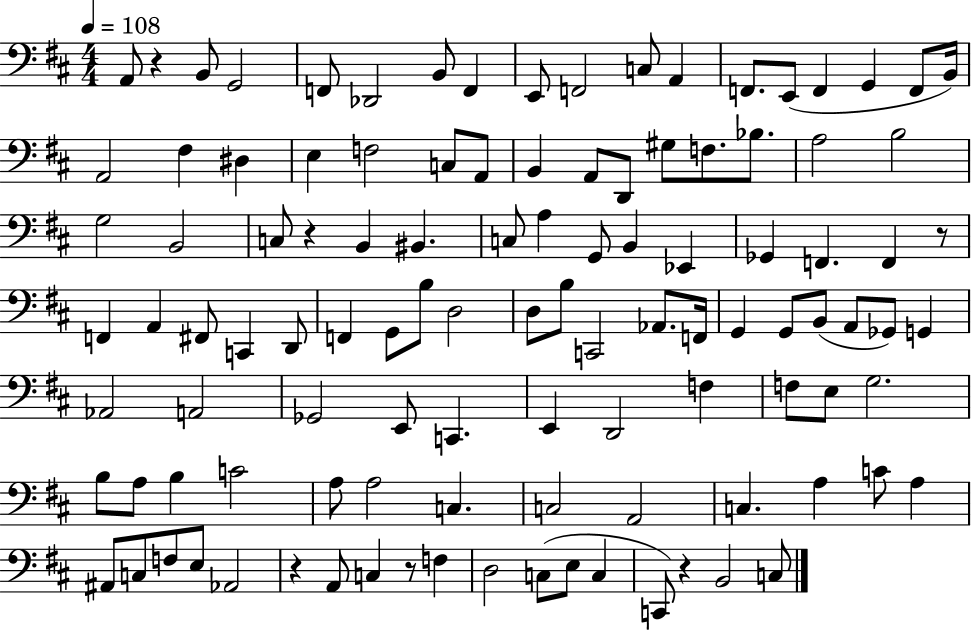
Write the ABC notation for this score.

X:1
T:
M:4/4
L:1/8
Q:1/4=108
K:D clef=bass
A,, z2 B,, G,,4 | =F,, _D,,4 B,, =F,,2 | E,, =F,,4 =C, A,,2 | =F,,3/2 (E,, =F,,2 G,,2 =F,, B,,/2) |
A,,4 F,2 ^D,2 | E,2 =F,4 =C, A,, | B,,2 A,, D,, ^G, =F,3/2 _B,3/2 | A,4 B,4 |
G,4 B,,4 | =C, z2 B,,2 ^B,,3 | =C, A,2 G,, B,,2 _E,,2 | _G,,2 =F,,3 =F,,2 z |
=F,,2 A,,2 ^F,, =C,,2 D,, | =F,,2 G,, B, D,4 | D, B, =C,,4 _A,,3/2 =F,,/2 | G,,2 G,, (B,, A,, _G,,) =G,,2 |
_A,,4 =A,,4 | _G,,4 E,, =C,,3 | E,,2 D,,4 =F,2 | =F, E, G,6 |
B, A, B,2 =C4 | A, A,4 =C,3 | =C,4 A,,4 | =C,3 A,2 =C A,2 |
^A,, =C, =F, E, _A,,4 | z2 A,, =C,2 z =F,2 | D,4 (=C, E, =C,2 | =C,,) z2 B,,4 =C, |]